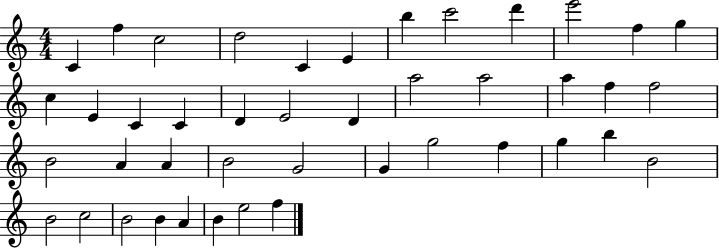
C4/q F5/q C5/h D5/h C4/q E4/q B5/q C6/h D6/q E6/h F5/q G5/q C5/q E4/q C4/q C4/q D4/q E4/h D4/q A5/h A5/h A5/q F5/q F5/h B4/h A4/q A4/q B4/h G4/h G4/q G5/h F5/q G5/q B5/q B4/h B4/h C5/h B4/h B4/q A4/q B4/q E5/h F5/q